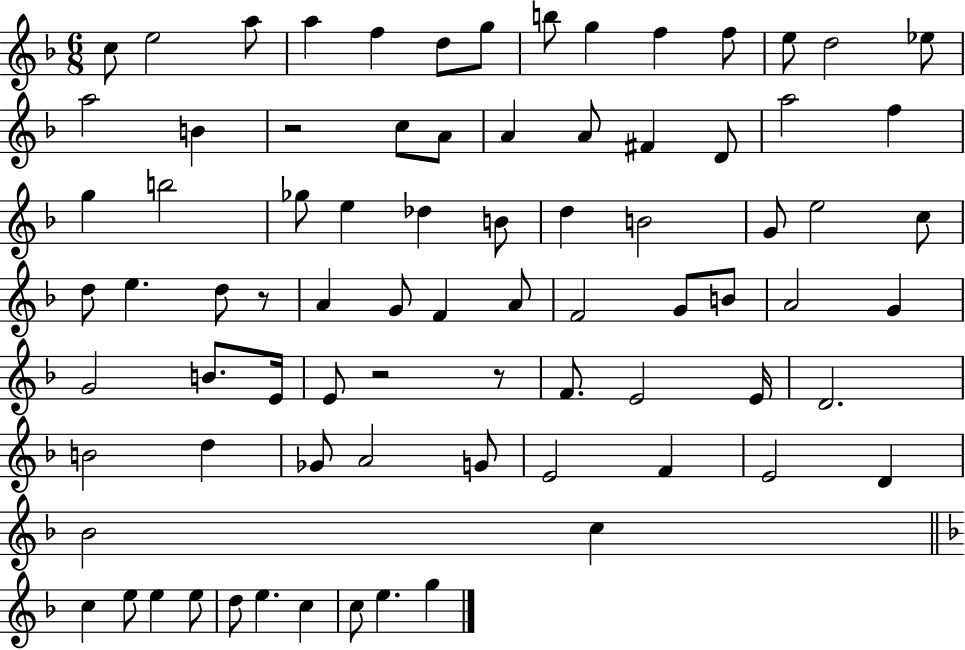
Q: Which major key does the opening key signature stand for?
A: F major